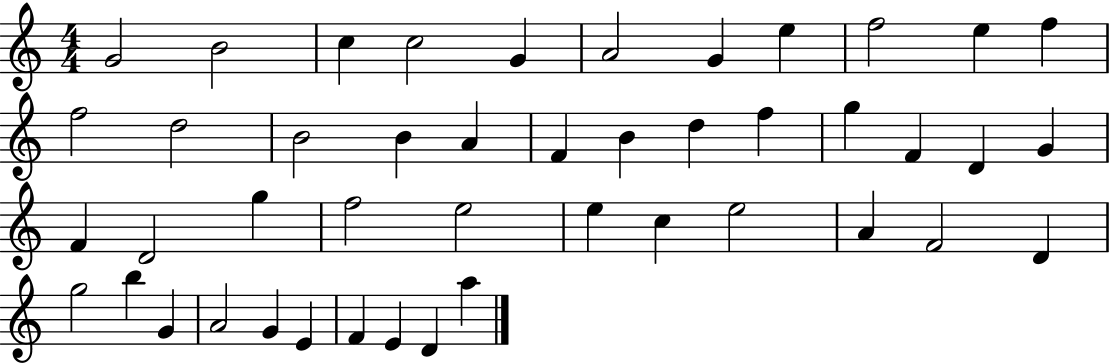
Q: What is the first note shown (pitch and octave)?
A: G4